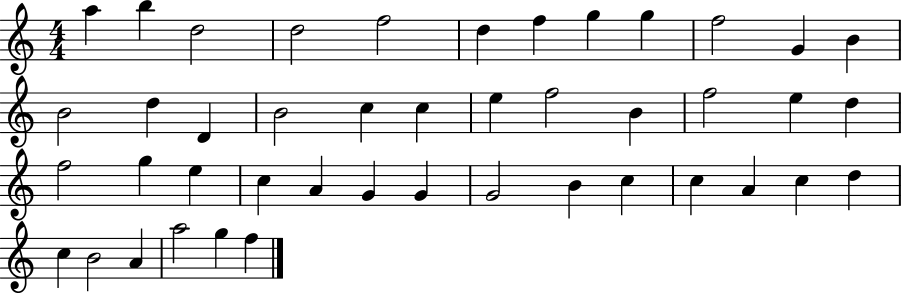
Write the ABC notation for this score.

X:1
T:
M:4/4
L:1/8
K:C
a2 b2 d4 | d4 f4 | d2 f2 g2 g2 | f4 G2 B2 |
B4 d2 D2 | B4 c2 c2 | e2 f4 B2 | f4 e2 d2 |
f4 g2 e2 | c2 A2 G2 G2 | G4 B2 c2 | c2 A2 c2 d2 |
c2 B4 A2 | a4 g2 f2 |]